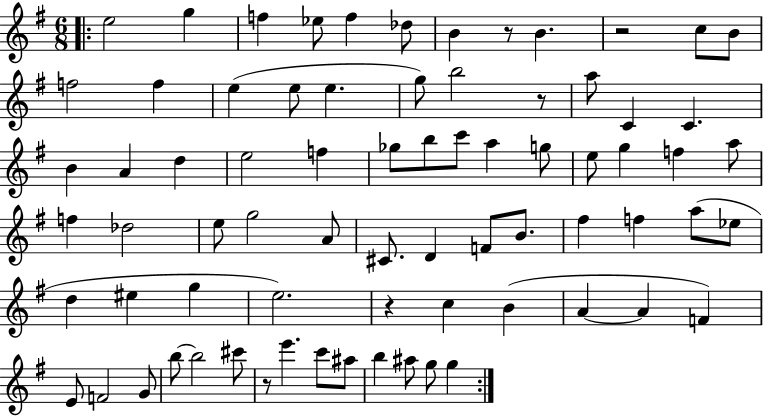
E5/h G5/q F5/q Eb5/e F5/q Db5/e B4/q R/e B4/q. R/h C5/e B4/e F5/h F5/q E5/q E5/e E5/q. G5/e B5/h R/e A5/e C4/q C4/q. B4/q A4/q D5/q E5/h F5/q Gb5/e B5/e C6/e A5/q G5/e E5/e G5/q F5/q A5/e F5/q Db5/h E5/e G5/h A4/e C#4/e. D4/q F4/e B4/e. F#5/q F5/q A5/e Eb5/e D5/q E#5/q G5/q E5/h. R/q C5/q B4/q A4/q A4/q F4/q E4/e F4/h G4/e B5/e B5/h C#6/e R/e E6/q. C6/e A#5/e B5/q A#5/e G5/e G5/q